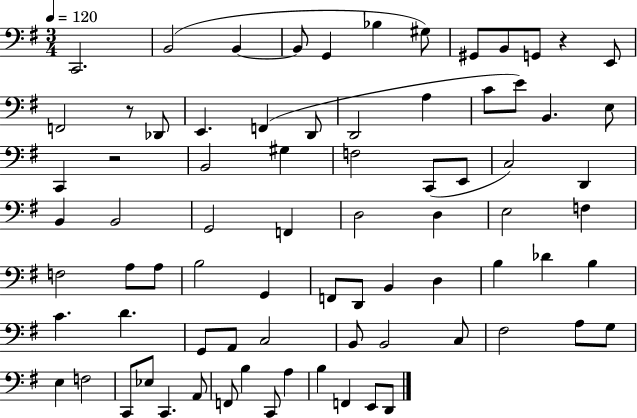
{
  \clef bass
  \numericTimeSignature
  \time 3/4
  \key g \major
  \tempo 4 = 120
  c,2. | b,2( b,4~ | b,8 g,4 bes4 gis8) | gis,8 b,8 g,8 r4 e,8 | \break f,2 r8 des,8 | e,4. f,4( d,8 | d,2 a4 | c'8 e'8) b,4. e8 | \break c,4 r2 | b,2 gis4 | f2 c,8( e,8 | c2) d,4 | \break b,4 b,2 | g,2 f,4 | d2 d4 | e2 f4 | \break f2 a8 a8 | b2 g,4 | f,8 d,8 b,4 d4 | b4 des'4 b4 | \break c'4. d'4. | g,8 a,8 c2 | b,8 b,2 c8 | fis2 a8 g8 | \break e4 f2 | c,8 ees8 c,4. a,8 | f,8 b4 c,8 a4 | b4 f,4 e,8 d,8 | \break \bar "|."
}